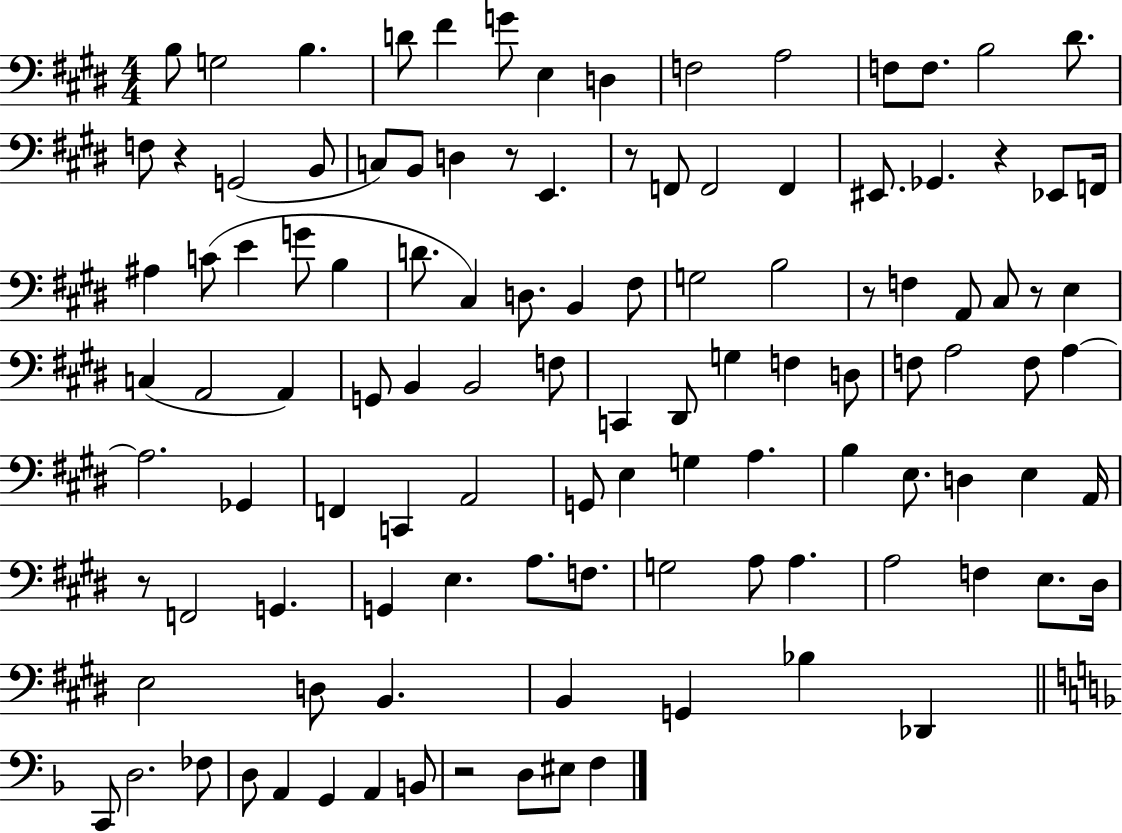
{
  \clef bass
  \numericTimeSignature
  \time 4/4
  \key e \major
  b8 g2 b4. | d'8 fis'4 g'8 e4 d4 | f2 a2 | f8 f8. b2 dis'8. | \break f8 r4 g,2( b,8 | c8) b,8 d4 r8 e,4. | r8 f,8 f,2 f,4 | eis,8. ges,4. r4 ees,8 f,16 | \break ais4 c'8( e'4 g'8 b4 | d'8. cis4) d8. b,4 fis8 | g2 b2 | r8 f4 a,8 cis8 r8 e4 | \break c4( a,2 a,4) | g,8 b,4 b,2 f8 | c,4 dis,8 g4 f4 d8 | f8 a2 f8 a4~ | \break a2. ges,4 | f,4 c,4 a,2 | g,8 e4 g4 a4. | b4 e8. d4 e4 a,16 | \break r8 f,2 g,4. | g,4 e4. a8. f8. | g2 a8 a4. | a2 f4 e8. dis16 | \break e2 d8 b,4. | b,4 g,4 bes4 des,4 | \bar "||" \break \key f \major c,8 d2. fes8 | d8 a,4 g,4 a,4 b,8 | r2 d8 eis8 f4 | \bar "|."
}